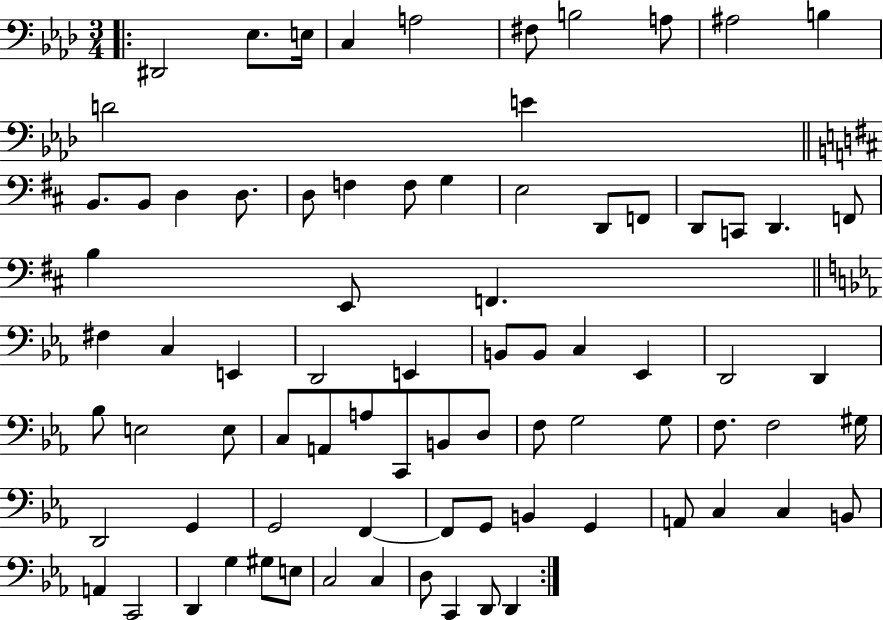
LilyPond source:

{
  \clef bass
  \numericTimeSignature
  \time 3/4
  \key aes \major
  \repeat volta 2 { \bar ".|:" dis,2 ees8. e16 | c4 a2 | fis8 b2 a8 | ais2 b4 | \break d'2 e'4 | \bar "||" \break \key b \minor b,8. b,8 d4 d8. | d8 f4 f8 g4 | e2 d,8 f,8 | d,8 c,8 d,4. f,8 | \break b4 e,8 f,4. | \bar "||" \break \key ees \major fis4 c4 e,4 | d,2 e,4 | b,8 b,8 c4 ees,4 | d,2 d,4 | \break bes8 e2 e8 | c8 a,8 a8 c,8 b,8 d8 | f8 g2 g8 | f8. f2 gis16 | \break d,2 g,4 | g,2 f,4~ | f,8 g,8 b,4 g,4 | a,8 c4 c4 b,8 | \break a,4 c,2 | d,4 g4 gis8 e8 | c2 c4 | d8 c,4 d,8 d,4 | \break }
}